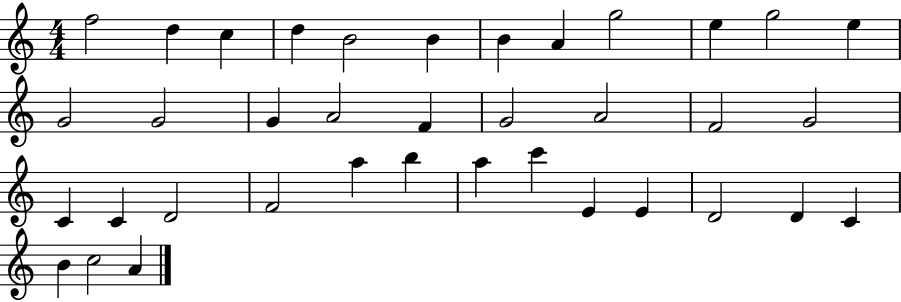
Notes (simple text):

F5/h D5/q C5/q D5/q B4/h B4/q B4/q A4/q G5/h E5/q G5/h E5/q G4/h G4/h G4/q A4/h F4/q G4/h A4/h F4/h G4/h C4/q C4/q D4/h F4/h A5/q B5/q A5/q C6/q E4/q E4/q D4/h D4/q C4/q B4/q C5/h A4/q